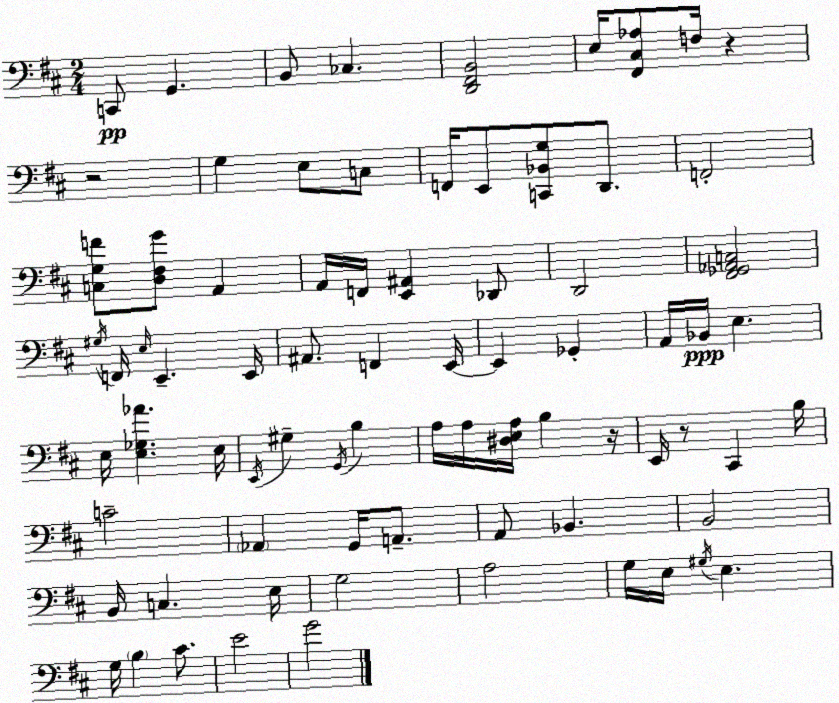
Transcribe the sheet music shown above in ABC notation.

X:1
T:
M:2/4
L:1/8
K:D clef=bass
!pp!=C,, G,,3 | B,, _C,3 | [D,,F,,B,,]4 | E,/2 [F,,C,_A,] =F,/2 z2 |
z4 | G,2 E, =C, | =F,,/2 E,, [=C,,_B,,G,] D,,3/2 | .=F,,4 |
[=C,G,=F] [D,^F,G] A,,2 | A,,/2 =F,,/2 [E,,^A,,]2 _D,, | D,,4 | [F,,_G,,_A,,=C,]4 |
{/^G,/2} =F,,/2 {E,/2} !tenuto!E,,3 E,,/2 | ^A,,3/2 =F,,2 E,,/2- | E,,2 ._G,,2 | A,,/2 !ppp!_B,,/2 E,3 |
E,/2 [E,_G,_A]3 E,/2 | {/E,,/2} !tenuto!^G,2 {/=G,,/2} B,2 | A,/2 A,/2 [^D,E,A,]/2 B,2 z/2 | E,,/2 z C,,2 B,/2 |
!tenuto!=C4 | _A,,2 G,,/2 !tenuto!=A,,3/2 | A,, _B,,3 | B,,4 |
B,,/2 =C,3 E,/2 | G,4 | A,4 | G,/2 E,/2 {/^G,/2} E,3 |
G,/2 B,2 C3/2 | E4 | G4 |]